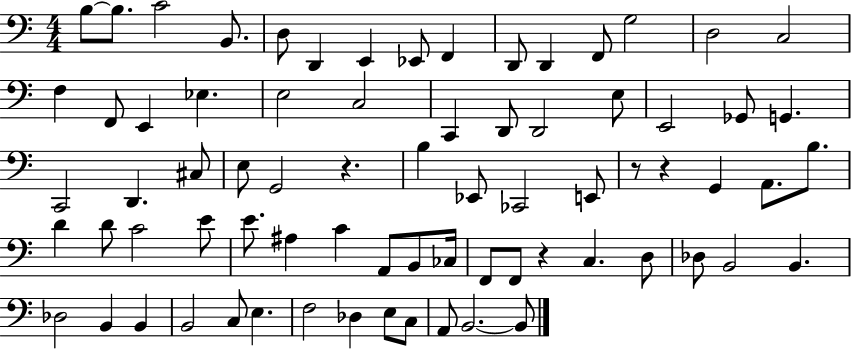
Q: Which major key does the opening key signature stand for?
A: C major